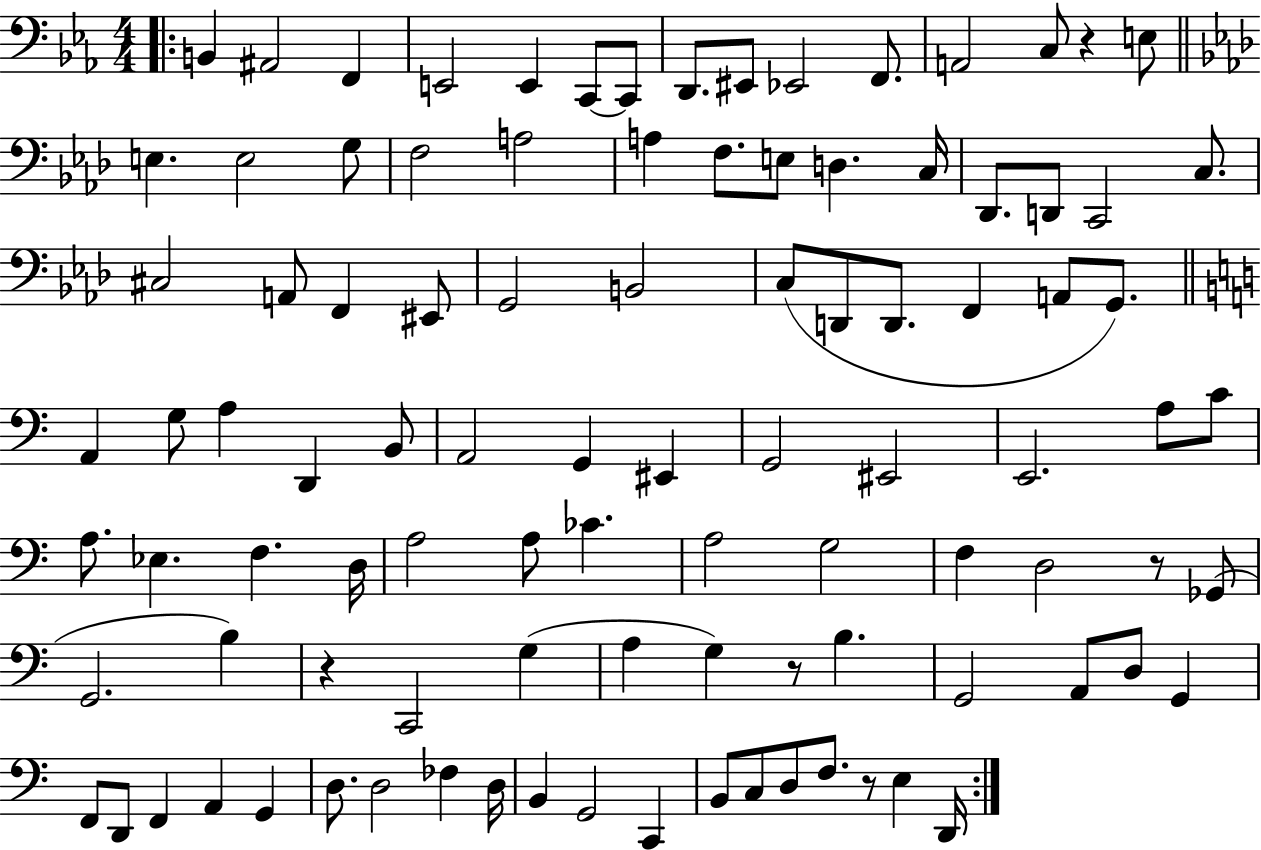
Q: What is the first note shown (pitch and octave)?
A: B2